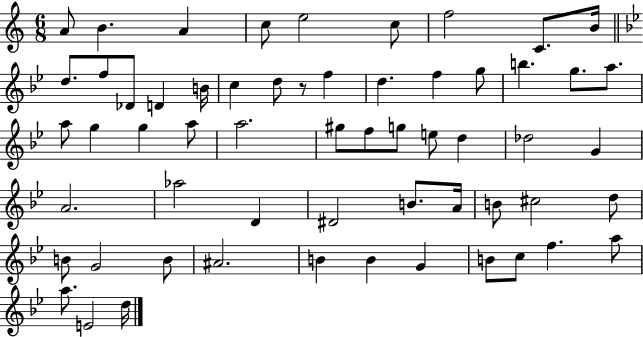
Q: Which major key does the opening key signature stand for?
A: C major